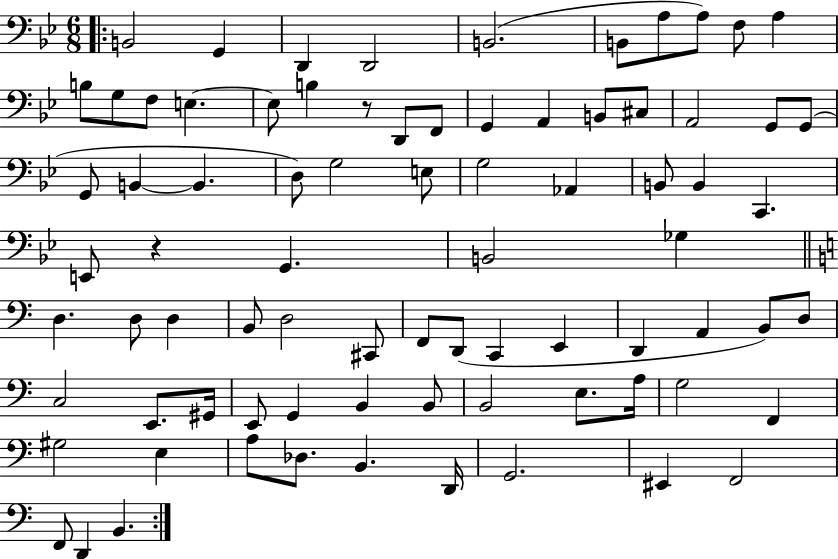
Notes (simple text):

B2/h G2/q D2/q D2/h B2/h. B2/e A3/e A3/e F3/e A3/q B3/e G3/e F3/e E3/q. E3/e B3/q R/e D2/e F2/e G2/q A2/q B2/e C#3/e A2/h G2/e G2/e G2/e B2/q B2/q. D3/e G3/h E3/e G3/h Ab2/q B2/e B2/q C2/q. E2/e R/q G2/q. B2/h Gb3/q D3/q. D3/e D3/q B2/e D3/h C#2/e F2/e D2/e C2/q E2/q D2/q A2/q B2/e D3/e C3/h E2/e. G#2/s E2/e G2/q B2/q B2/e B2/h E3/e. A3/s G3/h F2/q G#3/h E3/q A3/e Db3/e. B2/q. D2/s G2/h. E#2/q F2/h F2/e D2/q B2/q.